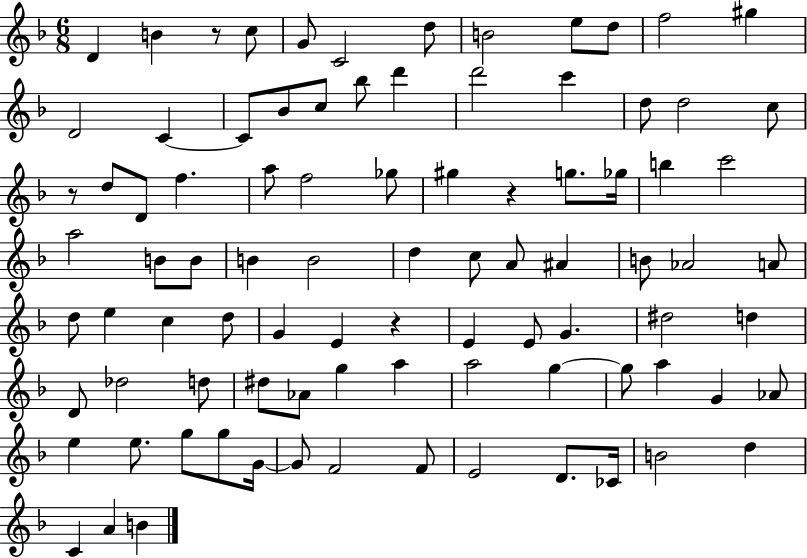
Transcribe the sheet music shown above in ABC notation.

X:1
T:
M:6/8
L:1/8
K:F
D2 =B2 z c | G C4 d | =B4 e d | f4 ^g2 |
D4 C2- | C B c b d'2 | d'4 c'2 | d d4 c |
z d D f3 | a f4 _g | ^g2 z2 =g3/2 _g/2 | =b2 c'4 |
a4 =B =B | =B2 =B4 | d2 c A ^A2 | =B _A4 =A |
d e2 c2 d | G2 E2 z2 | E2 E G3 | ^d4 =d2 |
D _d4 =d | ^d _A g2 =a2 | a4 g2- | g a2 G2 _A |
e2 e3/2 g g G/2- | G F4 F | E4 D3/2 _C/2 | =B4 d2 |
C2 A2 =B2 |]